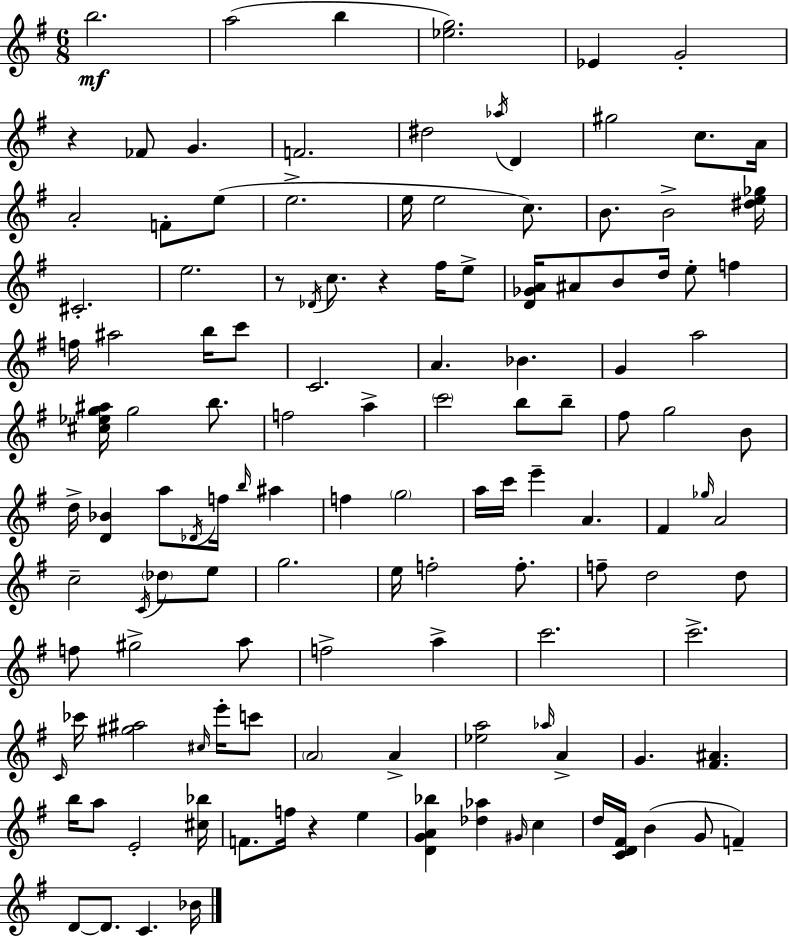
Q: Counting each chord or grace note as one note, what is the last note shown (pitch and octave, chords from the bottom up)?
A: Bb4